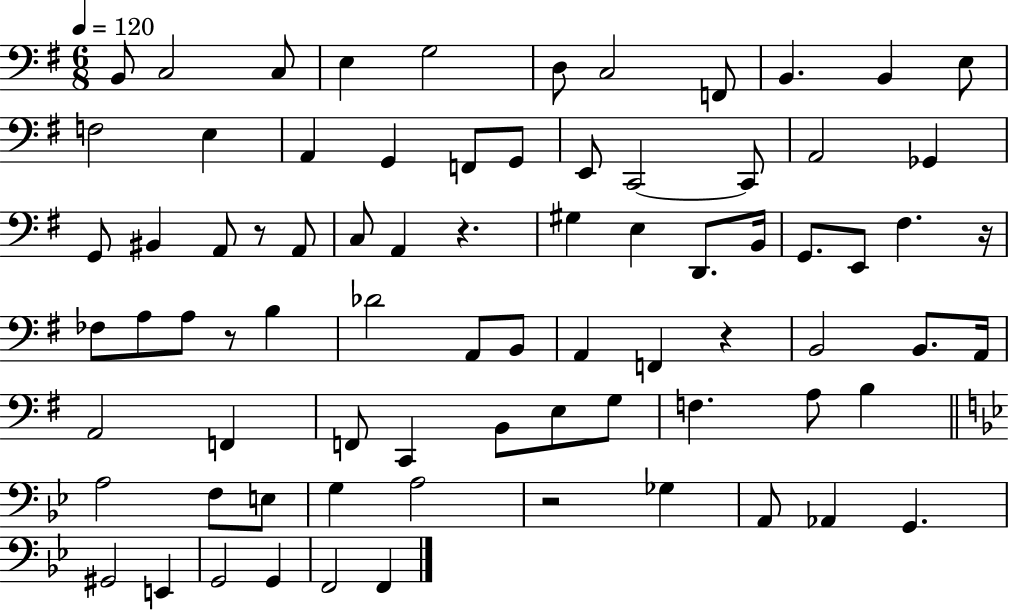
{
  \clef bass
  \numericTimeSignature
  \time 6/8
  \key g \major
  \tempo 4 = 120
  b,8 c2 c8 | e4 g2 | d8 c2 f,8 | b,4. b,4 e8 | \break f2 e4 | a,4 g,4 f,8 g,8 | e,8 c,2~ c,8 | a,2 ges,4 | \break g,8 bis,4 a,8 r8 a,8 | c8 a,4 r4. | gis4 e4 d,8. b,16 | g,8. e,8 fis4. r16 | \break fes8 a8 a8 r8 b4 | des'2 a,8 b,8 | a,4 f,4 r4 | b,2 b,8. a,16 | \break a,2 f,4 | f,8 c,4 b,8 e8 g8 | f4. a8 b4 | \bar "||" \break \key bes \major a2 f8 e8 | g4 a2 | r2 ges4 | a,8 aes,4 g,4. | \break gis,2 e,4 | g,2 g,4 | f,2 f,4 | \bar "|."
}